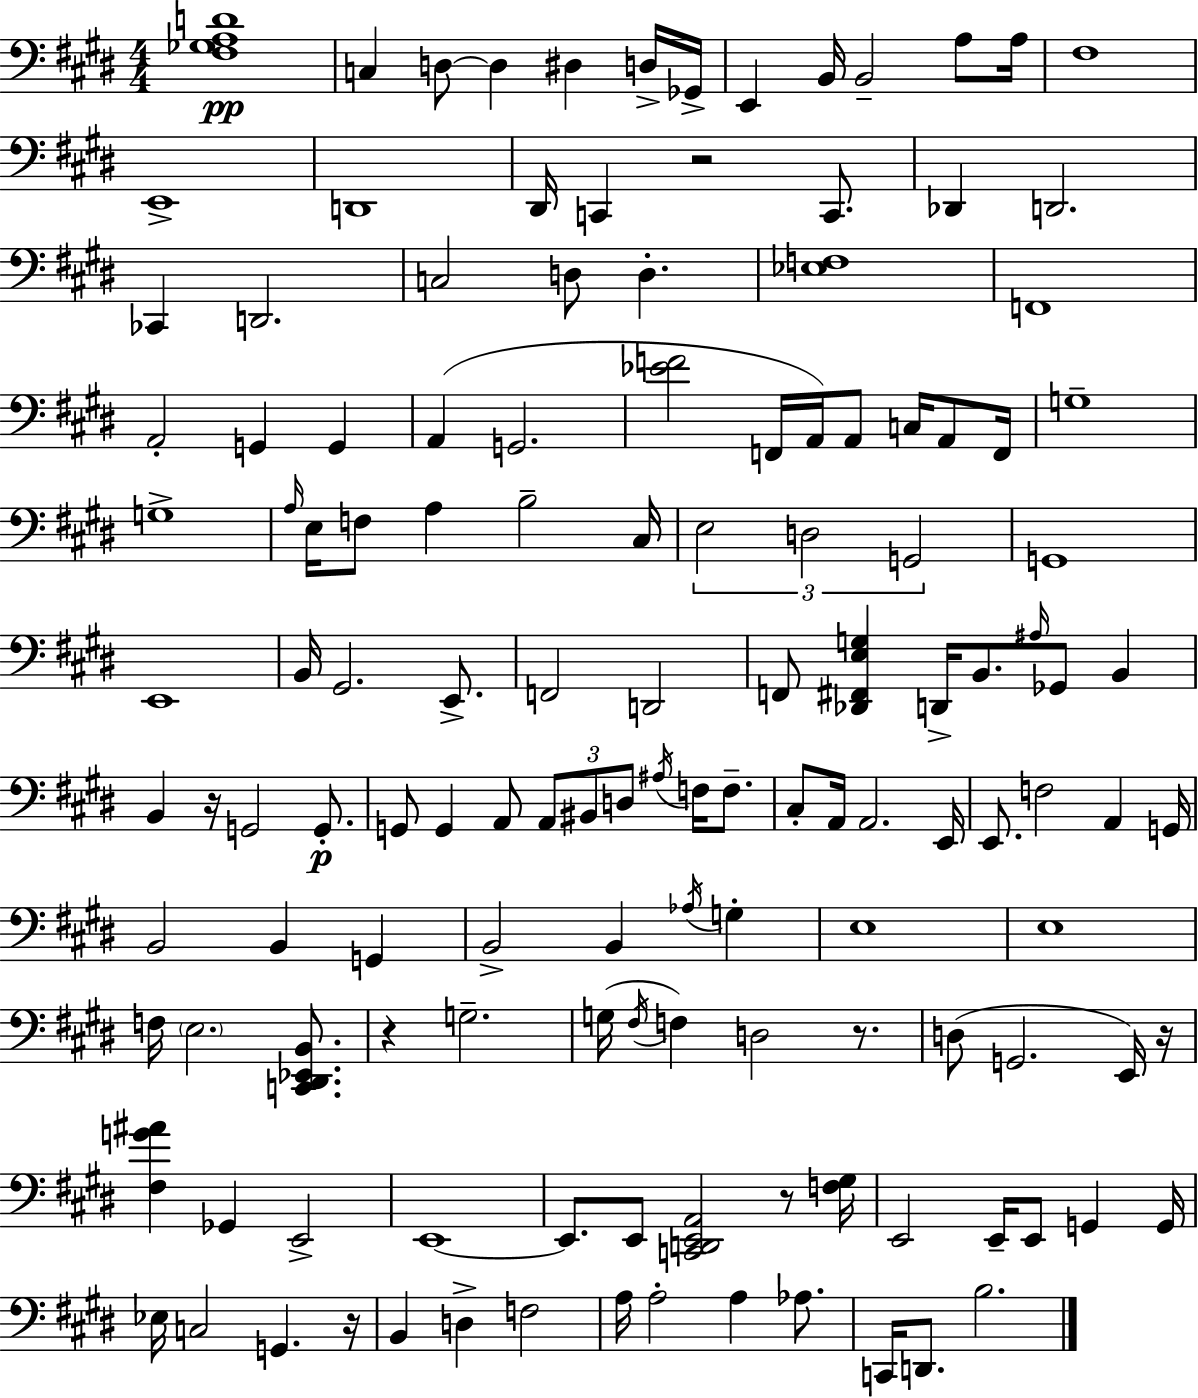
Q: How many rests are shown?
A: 7